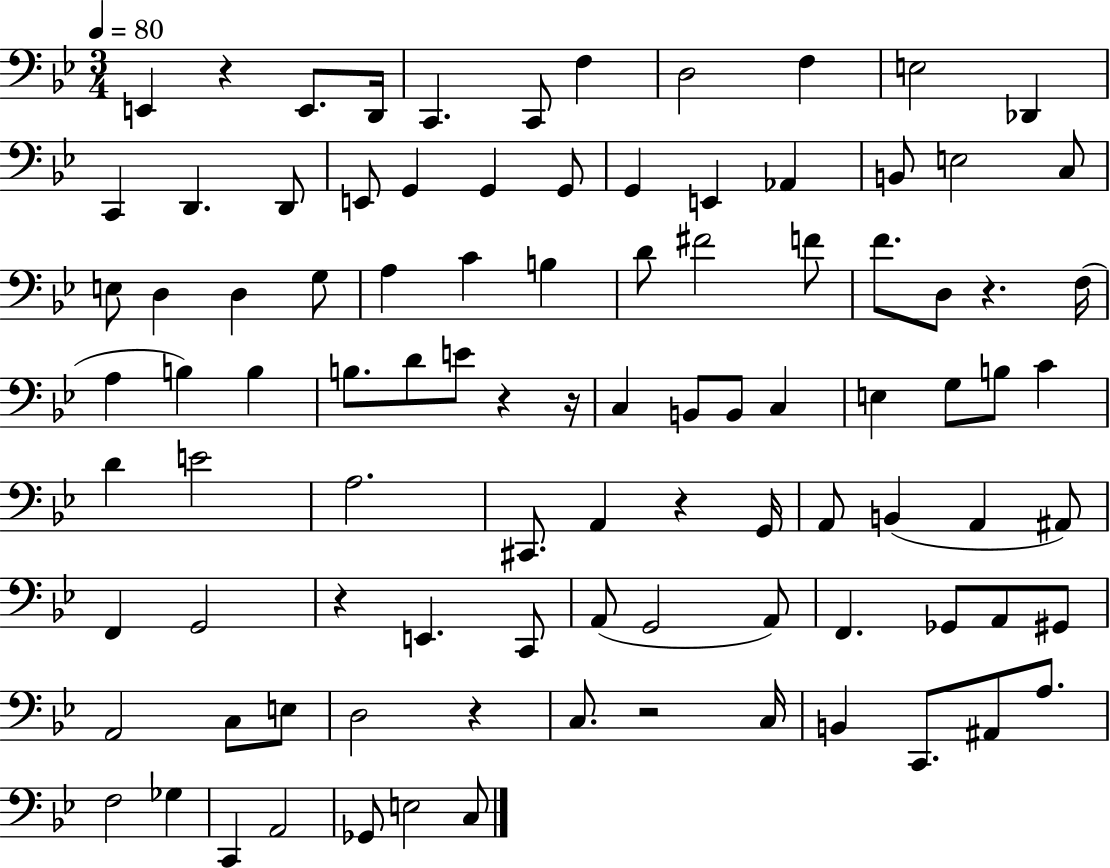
E2/q R/q E2/e. D2/s C2/q. C2/e F3/q D3/h F3/q E3/h Db2/q C2/q D2/q. D2/e E2/e G2/q G2/q G2/e G2/q E2/q Ab2/q B2/e E3/h C3/e E3/e D3/q D3/q G3/e A3/q C4/q B3/q D4/e F#4/h F4/e F4/e. D3/e R/q. F3/s A3/q B3/q B3/q B3/e. D4/e E4/e R/q R/s C3/q B2/e B2/e C3/q E3/q G3/e B3/e C4/q D4/q E4/h A3/h. C#2/e. A2/q R/q G2/s A2/e B2/q A2/q A#2/e F2/q G2/h R/q E2/q. C2/e A2/e G2/h A2/e F2/q. Gb2/e A2/e G#2/e A2/h C3/e E3/e D3/h R/q C3/e. R/h C3/s B2/q C2/e. A#2/e A3/e. F3/h Gb3/q C2/q A2/h Gb2/e E3/h C3/e